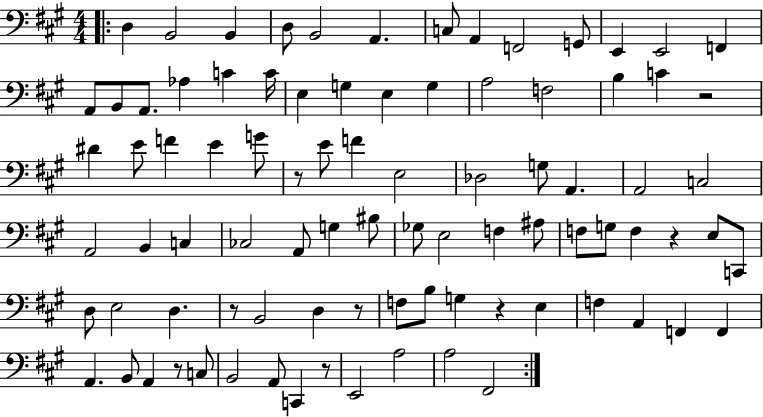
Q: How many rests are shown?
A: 8